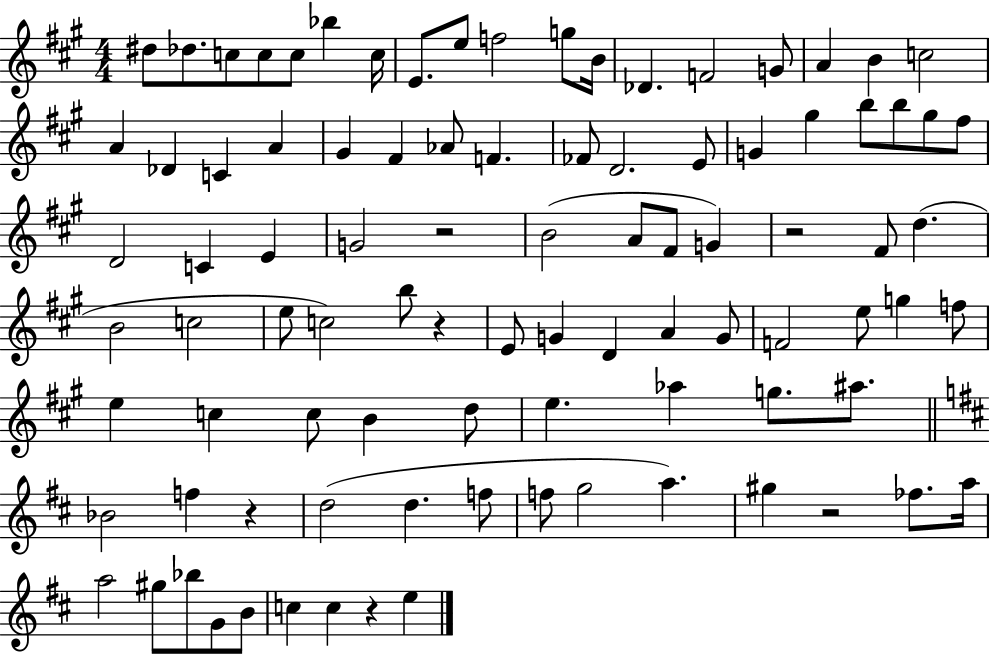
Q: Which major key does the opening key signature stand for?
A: A major